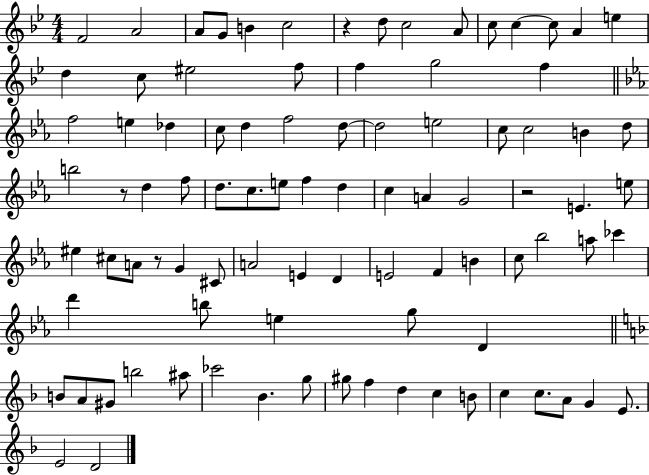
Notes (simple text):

F4/h A4/h A4/e G4/e B4/q C5/h R/q D5/e C5/h A4/e C5/e C5/q C5/e A4/q E5/q D5/q C5/e E#5/h F5/e F5/q G5/h F5/q F5/h E5/q Db5/q C5/e D5/q F5/h D5/e D5/h E5/h C5/e C5/h B4/q D5/e B5/h R/e D5/q F5/e D5/e. C5/e. E5/e F5/q D5/q C5/q A4/q G4/h R/h E4/q. E5/e E#5/q C#5/e A4/e R/e G4/q C#4/e A4/h E4/q D4/q E4/h F4/q B4/q C5/e Bb5/h A5/e Cb6/q D6/q B5/e E5/q G5/e D4/q B4/e A4/e G#4/e B5/h A#5/e Cb6/h Bb4/q. G5/e G#5/e F5/q D5/q C5/q B4/e C5/q C5/e. A4/e G4/q E4/e. E4/h D4/h